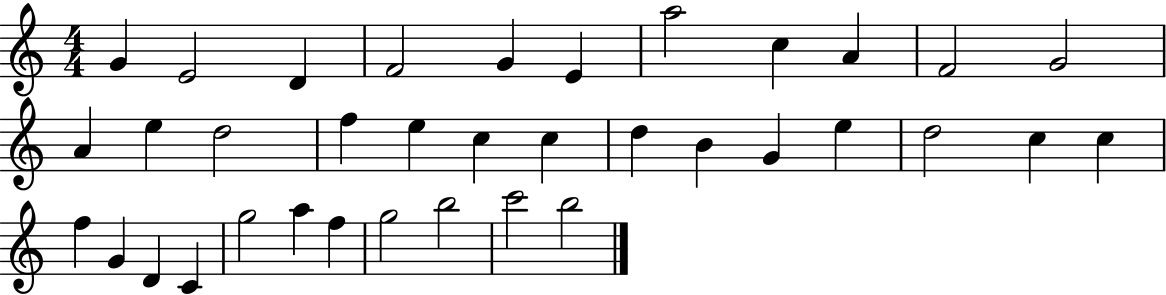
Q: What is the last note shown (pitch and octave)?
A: B5